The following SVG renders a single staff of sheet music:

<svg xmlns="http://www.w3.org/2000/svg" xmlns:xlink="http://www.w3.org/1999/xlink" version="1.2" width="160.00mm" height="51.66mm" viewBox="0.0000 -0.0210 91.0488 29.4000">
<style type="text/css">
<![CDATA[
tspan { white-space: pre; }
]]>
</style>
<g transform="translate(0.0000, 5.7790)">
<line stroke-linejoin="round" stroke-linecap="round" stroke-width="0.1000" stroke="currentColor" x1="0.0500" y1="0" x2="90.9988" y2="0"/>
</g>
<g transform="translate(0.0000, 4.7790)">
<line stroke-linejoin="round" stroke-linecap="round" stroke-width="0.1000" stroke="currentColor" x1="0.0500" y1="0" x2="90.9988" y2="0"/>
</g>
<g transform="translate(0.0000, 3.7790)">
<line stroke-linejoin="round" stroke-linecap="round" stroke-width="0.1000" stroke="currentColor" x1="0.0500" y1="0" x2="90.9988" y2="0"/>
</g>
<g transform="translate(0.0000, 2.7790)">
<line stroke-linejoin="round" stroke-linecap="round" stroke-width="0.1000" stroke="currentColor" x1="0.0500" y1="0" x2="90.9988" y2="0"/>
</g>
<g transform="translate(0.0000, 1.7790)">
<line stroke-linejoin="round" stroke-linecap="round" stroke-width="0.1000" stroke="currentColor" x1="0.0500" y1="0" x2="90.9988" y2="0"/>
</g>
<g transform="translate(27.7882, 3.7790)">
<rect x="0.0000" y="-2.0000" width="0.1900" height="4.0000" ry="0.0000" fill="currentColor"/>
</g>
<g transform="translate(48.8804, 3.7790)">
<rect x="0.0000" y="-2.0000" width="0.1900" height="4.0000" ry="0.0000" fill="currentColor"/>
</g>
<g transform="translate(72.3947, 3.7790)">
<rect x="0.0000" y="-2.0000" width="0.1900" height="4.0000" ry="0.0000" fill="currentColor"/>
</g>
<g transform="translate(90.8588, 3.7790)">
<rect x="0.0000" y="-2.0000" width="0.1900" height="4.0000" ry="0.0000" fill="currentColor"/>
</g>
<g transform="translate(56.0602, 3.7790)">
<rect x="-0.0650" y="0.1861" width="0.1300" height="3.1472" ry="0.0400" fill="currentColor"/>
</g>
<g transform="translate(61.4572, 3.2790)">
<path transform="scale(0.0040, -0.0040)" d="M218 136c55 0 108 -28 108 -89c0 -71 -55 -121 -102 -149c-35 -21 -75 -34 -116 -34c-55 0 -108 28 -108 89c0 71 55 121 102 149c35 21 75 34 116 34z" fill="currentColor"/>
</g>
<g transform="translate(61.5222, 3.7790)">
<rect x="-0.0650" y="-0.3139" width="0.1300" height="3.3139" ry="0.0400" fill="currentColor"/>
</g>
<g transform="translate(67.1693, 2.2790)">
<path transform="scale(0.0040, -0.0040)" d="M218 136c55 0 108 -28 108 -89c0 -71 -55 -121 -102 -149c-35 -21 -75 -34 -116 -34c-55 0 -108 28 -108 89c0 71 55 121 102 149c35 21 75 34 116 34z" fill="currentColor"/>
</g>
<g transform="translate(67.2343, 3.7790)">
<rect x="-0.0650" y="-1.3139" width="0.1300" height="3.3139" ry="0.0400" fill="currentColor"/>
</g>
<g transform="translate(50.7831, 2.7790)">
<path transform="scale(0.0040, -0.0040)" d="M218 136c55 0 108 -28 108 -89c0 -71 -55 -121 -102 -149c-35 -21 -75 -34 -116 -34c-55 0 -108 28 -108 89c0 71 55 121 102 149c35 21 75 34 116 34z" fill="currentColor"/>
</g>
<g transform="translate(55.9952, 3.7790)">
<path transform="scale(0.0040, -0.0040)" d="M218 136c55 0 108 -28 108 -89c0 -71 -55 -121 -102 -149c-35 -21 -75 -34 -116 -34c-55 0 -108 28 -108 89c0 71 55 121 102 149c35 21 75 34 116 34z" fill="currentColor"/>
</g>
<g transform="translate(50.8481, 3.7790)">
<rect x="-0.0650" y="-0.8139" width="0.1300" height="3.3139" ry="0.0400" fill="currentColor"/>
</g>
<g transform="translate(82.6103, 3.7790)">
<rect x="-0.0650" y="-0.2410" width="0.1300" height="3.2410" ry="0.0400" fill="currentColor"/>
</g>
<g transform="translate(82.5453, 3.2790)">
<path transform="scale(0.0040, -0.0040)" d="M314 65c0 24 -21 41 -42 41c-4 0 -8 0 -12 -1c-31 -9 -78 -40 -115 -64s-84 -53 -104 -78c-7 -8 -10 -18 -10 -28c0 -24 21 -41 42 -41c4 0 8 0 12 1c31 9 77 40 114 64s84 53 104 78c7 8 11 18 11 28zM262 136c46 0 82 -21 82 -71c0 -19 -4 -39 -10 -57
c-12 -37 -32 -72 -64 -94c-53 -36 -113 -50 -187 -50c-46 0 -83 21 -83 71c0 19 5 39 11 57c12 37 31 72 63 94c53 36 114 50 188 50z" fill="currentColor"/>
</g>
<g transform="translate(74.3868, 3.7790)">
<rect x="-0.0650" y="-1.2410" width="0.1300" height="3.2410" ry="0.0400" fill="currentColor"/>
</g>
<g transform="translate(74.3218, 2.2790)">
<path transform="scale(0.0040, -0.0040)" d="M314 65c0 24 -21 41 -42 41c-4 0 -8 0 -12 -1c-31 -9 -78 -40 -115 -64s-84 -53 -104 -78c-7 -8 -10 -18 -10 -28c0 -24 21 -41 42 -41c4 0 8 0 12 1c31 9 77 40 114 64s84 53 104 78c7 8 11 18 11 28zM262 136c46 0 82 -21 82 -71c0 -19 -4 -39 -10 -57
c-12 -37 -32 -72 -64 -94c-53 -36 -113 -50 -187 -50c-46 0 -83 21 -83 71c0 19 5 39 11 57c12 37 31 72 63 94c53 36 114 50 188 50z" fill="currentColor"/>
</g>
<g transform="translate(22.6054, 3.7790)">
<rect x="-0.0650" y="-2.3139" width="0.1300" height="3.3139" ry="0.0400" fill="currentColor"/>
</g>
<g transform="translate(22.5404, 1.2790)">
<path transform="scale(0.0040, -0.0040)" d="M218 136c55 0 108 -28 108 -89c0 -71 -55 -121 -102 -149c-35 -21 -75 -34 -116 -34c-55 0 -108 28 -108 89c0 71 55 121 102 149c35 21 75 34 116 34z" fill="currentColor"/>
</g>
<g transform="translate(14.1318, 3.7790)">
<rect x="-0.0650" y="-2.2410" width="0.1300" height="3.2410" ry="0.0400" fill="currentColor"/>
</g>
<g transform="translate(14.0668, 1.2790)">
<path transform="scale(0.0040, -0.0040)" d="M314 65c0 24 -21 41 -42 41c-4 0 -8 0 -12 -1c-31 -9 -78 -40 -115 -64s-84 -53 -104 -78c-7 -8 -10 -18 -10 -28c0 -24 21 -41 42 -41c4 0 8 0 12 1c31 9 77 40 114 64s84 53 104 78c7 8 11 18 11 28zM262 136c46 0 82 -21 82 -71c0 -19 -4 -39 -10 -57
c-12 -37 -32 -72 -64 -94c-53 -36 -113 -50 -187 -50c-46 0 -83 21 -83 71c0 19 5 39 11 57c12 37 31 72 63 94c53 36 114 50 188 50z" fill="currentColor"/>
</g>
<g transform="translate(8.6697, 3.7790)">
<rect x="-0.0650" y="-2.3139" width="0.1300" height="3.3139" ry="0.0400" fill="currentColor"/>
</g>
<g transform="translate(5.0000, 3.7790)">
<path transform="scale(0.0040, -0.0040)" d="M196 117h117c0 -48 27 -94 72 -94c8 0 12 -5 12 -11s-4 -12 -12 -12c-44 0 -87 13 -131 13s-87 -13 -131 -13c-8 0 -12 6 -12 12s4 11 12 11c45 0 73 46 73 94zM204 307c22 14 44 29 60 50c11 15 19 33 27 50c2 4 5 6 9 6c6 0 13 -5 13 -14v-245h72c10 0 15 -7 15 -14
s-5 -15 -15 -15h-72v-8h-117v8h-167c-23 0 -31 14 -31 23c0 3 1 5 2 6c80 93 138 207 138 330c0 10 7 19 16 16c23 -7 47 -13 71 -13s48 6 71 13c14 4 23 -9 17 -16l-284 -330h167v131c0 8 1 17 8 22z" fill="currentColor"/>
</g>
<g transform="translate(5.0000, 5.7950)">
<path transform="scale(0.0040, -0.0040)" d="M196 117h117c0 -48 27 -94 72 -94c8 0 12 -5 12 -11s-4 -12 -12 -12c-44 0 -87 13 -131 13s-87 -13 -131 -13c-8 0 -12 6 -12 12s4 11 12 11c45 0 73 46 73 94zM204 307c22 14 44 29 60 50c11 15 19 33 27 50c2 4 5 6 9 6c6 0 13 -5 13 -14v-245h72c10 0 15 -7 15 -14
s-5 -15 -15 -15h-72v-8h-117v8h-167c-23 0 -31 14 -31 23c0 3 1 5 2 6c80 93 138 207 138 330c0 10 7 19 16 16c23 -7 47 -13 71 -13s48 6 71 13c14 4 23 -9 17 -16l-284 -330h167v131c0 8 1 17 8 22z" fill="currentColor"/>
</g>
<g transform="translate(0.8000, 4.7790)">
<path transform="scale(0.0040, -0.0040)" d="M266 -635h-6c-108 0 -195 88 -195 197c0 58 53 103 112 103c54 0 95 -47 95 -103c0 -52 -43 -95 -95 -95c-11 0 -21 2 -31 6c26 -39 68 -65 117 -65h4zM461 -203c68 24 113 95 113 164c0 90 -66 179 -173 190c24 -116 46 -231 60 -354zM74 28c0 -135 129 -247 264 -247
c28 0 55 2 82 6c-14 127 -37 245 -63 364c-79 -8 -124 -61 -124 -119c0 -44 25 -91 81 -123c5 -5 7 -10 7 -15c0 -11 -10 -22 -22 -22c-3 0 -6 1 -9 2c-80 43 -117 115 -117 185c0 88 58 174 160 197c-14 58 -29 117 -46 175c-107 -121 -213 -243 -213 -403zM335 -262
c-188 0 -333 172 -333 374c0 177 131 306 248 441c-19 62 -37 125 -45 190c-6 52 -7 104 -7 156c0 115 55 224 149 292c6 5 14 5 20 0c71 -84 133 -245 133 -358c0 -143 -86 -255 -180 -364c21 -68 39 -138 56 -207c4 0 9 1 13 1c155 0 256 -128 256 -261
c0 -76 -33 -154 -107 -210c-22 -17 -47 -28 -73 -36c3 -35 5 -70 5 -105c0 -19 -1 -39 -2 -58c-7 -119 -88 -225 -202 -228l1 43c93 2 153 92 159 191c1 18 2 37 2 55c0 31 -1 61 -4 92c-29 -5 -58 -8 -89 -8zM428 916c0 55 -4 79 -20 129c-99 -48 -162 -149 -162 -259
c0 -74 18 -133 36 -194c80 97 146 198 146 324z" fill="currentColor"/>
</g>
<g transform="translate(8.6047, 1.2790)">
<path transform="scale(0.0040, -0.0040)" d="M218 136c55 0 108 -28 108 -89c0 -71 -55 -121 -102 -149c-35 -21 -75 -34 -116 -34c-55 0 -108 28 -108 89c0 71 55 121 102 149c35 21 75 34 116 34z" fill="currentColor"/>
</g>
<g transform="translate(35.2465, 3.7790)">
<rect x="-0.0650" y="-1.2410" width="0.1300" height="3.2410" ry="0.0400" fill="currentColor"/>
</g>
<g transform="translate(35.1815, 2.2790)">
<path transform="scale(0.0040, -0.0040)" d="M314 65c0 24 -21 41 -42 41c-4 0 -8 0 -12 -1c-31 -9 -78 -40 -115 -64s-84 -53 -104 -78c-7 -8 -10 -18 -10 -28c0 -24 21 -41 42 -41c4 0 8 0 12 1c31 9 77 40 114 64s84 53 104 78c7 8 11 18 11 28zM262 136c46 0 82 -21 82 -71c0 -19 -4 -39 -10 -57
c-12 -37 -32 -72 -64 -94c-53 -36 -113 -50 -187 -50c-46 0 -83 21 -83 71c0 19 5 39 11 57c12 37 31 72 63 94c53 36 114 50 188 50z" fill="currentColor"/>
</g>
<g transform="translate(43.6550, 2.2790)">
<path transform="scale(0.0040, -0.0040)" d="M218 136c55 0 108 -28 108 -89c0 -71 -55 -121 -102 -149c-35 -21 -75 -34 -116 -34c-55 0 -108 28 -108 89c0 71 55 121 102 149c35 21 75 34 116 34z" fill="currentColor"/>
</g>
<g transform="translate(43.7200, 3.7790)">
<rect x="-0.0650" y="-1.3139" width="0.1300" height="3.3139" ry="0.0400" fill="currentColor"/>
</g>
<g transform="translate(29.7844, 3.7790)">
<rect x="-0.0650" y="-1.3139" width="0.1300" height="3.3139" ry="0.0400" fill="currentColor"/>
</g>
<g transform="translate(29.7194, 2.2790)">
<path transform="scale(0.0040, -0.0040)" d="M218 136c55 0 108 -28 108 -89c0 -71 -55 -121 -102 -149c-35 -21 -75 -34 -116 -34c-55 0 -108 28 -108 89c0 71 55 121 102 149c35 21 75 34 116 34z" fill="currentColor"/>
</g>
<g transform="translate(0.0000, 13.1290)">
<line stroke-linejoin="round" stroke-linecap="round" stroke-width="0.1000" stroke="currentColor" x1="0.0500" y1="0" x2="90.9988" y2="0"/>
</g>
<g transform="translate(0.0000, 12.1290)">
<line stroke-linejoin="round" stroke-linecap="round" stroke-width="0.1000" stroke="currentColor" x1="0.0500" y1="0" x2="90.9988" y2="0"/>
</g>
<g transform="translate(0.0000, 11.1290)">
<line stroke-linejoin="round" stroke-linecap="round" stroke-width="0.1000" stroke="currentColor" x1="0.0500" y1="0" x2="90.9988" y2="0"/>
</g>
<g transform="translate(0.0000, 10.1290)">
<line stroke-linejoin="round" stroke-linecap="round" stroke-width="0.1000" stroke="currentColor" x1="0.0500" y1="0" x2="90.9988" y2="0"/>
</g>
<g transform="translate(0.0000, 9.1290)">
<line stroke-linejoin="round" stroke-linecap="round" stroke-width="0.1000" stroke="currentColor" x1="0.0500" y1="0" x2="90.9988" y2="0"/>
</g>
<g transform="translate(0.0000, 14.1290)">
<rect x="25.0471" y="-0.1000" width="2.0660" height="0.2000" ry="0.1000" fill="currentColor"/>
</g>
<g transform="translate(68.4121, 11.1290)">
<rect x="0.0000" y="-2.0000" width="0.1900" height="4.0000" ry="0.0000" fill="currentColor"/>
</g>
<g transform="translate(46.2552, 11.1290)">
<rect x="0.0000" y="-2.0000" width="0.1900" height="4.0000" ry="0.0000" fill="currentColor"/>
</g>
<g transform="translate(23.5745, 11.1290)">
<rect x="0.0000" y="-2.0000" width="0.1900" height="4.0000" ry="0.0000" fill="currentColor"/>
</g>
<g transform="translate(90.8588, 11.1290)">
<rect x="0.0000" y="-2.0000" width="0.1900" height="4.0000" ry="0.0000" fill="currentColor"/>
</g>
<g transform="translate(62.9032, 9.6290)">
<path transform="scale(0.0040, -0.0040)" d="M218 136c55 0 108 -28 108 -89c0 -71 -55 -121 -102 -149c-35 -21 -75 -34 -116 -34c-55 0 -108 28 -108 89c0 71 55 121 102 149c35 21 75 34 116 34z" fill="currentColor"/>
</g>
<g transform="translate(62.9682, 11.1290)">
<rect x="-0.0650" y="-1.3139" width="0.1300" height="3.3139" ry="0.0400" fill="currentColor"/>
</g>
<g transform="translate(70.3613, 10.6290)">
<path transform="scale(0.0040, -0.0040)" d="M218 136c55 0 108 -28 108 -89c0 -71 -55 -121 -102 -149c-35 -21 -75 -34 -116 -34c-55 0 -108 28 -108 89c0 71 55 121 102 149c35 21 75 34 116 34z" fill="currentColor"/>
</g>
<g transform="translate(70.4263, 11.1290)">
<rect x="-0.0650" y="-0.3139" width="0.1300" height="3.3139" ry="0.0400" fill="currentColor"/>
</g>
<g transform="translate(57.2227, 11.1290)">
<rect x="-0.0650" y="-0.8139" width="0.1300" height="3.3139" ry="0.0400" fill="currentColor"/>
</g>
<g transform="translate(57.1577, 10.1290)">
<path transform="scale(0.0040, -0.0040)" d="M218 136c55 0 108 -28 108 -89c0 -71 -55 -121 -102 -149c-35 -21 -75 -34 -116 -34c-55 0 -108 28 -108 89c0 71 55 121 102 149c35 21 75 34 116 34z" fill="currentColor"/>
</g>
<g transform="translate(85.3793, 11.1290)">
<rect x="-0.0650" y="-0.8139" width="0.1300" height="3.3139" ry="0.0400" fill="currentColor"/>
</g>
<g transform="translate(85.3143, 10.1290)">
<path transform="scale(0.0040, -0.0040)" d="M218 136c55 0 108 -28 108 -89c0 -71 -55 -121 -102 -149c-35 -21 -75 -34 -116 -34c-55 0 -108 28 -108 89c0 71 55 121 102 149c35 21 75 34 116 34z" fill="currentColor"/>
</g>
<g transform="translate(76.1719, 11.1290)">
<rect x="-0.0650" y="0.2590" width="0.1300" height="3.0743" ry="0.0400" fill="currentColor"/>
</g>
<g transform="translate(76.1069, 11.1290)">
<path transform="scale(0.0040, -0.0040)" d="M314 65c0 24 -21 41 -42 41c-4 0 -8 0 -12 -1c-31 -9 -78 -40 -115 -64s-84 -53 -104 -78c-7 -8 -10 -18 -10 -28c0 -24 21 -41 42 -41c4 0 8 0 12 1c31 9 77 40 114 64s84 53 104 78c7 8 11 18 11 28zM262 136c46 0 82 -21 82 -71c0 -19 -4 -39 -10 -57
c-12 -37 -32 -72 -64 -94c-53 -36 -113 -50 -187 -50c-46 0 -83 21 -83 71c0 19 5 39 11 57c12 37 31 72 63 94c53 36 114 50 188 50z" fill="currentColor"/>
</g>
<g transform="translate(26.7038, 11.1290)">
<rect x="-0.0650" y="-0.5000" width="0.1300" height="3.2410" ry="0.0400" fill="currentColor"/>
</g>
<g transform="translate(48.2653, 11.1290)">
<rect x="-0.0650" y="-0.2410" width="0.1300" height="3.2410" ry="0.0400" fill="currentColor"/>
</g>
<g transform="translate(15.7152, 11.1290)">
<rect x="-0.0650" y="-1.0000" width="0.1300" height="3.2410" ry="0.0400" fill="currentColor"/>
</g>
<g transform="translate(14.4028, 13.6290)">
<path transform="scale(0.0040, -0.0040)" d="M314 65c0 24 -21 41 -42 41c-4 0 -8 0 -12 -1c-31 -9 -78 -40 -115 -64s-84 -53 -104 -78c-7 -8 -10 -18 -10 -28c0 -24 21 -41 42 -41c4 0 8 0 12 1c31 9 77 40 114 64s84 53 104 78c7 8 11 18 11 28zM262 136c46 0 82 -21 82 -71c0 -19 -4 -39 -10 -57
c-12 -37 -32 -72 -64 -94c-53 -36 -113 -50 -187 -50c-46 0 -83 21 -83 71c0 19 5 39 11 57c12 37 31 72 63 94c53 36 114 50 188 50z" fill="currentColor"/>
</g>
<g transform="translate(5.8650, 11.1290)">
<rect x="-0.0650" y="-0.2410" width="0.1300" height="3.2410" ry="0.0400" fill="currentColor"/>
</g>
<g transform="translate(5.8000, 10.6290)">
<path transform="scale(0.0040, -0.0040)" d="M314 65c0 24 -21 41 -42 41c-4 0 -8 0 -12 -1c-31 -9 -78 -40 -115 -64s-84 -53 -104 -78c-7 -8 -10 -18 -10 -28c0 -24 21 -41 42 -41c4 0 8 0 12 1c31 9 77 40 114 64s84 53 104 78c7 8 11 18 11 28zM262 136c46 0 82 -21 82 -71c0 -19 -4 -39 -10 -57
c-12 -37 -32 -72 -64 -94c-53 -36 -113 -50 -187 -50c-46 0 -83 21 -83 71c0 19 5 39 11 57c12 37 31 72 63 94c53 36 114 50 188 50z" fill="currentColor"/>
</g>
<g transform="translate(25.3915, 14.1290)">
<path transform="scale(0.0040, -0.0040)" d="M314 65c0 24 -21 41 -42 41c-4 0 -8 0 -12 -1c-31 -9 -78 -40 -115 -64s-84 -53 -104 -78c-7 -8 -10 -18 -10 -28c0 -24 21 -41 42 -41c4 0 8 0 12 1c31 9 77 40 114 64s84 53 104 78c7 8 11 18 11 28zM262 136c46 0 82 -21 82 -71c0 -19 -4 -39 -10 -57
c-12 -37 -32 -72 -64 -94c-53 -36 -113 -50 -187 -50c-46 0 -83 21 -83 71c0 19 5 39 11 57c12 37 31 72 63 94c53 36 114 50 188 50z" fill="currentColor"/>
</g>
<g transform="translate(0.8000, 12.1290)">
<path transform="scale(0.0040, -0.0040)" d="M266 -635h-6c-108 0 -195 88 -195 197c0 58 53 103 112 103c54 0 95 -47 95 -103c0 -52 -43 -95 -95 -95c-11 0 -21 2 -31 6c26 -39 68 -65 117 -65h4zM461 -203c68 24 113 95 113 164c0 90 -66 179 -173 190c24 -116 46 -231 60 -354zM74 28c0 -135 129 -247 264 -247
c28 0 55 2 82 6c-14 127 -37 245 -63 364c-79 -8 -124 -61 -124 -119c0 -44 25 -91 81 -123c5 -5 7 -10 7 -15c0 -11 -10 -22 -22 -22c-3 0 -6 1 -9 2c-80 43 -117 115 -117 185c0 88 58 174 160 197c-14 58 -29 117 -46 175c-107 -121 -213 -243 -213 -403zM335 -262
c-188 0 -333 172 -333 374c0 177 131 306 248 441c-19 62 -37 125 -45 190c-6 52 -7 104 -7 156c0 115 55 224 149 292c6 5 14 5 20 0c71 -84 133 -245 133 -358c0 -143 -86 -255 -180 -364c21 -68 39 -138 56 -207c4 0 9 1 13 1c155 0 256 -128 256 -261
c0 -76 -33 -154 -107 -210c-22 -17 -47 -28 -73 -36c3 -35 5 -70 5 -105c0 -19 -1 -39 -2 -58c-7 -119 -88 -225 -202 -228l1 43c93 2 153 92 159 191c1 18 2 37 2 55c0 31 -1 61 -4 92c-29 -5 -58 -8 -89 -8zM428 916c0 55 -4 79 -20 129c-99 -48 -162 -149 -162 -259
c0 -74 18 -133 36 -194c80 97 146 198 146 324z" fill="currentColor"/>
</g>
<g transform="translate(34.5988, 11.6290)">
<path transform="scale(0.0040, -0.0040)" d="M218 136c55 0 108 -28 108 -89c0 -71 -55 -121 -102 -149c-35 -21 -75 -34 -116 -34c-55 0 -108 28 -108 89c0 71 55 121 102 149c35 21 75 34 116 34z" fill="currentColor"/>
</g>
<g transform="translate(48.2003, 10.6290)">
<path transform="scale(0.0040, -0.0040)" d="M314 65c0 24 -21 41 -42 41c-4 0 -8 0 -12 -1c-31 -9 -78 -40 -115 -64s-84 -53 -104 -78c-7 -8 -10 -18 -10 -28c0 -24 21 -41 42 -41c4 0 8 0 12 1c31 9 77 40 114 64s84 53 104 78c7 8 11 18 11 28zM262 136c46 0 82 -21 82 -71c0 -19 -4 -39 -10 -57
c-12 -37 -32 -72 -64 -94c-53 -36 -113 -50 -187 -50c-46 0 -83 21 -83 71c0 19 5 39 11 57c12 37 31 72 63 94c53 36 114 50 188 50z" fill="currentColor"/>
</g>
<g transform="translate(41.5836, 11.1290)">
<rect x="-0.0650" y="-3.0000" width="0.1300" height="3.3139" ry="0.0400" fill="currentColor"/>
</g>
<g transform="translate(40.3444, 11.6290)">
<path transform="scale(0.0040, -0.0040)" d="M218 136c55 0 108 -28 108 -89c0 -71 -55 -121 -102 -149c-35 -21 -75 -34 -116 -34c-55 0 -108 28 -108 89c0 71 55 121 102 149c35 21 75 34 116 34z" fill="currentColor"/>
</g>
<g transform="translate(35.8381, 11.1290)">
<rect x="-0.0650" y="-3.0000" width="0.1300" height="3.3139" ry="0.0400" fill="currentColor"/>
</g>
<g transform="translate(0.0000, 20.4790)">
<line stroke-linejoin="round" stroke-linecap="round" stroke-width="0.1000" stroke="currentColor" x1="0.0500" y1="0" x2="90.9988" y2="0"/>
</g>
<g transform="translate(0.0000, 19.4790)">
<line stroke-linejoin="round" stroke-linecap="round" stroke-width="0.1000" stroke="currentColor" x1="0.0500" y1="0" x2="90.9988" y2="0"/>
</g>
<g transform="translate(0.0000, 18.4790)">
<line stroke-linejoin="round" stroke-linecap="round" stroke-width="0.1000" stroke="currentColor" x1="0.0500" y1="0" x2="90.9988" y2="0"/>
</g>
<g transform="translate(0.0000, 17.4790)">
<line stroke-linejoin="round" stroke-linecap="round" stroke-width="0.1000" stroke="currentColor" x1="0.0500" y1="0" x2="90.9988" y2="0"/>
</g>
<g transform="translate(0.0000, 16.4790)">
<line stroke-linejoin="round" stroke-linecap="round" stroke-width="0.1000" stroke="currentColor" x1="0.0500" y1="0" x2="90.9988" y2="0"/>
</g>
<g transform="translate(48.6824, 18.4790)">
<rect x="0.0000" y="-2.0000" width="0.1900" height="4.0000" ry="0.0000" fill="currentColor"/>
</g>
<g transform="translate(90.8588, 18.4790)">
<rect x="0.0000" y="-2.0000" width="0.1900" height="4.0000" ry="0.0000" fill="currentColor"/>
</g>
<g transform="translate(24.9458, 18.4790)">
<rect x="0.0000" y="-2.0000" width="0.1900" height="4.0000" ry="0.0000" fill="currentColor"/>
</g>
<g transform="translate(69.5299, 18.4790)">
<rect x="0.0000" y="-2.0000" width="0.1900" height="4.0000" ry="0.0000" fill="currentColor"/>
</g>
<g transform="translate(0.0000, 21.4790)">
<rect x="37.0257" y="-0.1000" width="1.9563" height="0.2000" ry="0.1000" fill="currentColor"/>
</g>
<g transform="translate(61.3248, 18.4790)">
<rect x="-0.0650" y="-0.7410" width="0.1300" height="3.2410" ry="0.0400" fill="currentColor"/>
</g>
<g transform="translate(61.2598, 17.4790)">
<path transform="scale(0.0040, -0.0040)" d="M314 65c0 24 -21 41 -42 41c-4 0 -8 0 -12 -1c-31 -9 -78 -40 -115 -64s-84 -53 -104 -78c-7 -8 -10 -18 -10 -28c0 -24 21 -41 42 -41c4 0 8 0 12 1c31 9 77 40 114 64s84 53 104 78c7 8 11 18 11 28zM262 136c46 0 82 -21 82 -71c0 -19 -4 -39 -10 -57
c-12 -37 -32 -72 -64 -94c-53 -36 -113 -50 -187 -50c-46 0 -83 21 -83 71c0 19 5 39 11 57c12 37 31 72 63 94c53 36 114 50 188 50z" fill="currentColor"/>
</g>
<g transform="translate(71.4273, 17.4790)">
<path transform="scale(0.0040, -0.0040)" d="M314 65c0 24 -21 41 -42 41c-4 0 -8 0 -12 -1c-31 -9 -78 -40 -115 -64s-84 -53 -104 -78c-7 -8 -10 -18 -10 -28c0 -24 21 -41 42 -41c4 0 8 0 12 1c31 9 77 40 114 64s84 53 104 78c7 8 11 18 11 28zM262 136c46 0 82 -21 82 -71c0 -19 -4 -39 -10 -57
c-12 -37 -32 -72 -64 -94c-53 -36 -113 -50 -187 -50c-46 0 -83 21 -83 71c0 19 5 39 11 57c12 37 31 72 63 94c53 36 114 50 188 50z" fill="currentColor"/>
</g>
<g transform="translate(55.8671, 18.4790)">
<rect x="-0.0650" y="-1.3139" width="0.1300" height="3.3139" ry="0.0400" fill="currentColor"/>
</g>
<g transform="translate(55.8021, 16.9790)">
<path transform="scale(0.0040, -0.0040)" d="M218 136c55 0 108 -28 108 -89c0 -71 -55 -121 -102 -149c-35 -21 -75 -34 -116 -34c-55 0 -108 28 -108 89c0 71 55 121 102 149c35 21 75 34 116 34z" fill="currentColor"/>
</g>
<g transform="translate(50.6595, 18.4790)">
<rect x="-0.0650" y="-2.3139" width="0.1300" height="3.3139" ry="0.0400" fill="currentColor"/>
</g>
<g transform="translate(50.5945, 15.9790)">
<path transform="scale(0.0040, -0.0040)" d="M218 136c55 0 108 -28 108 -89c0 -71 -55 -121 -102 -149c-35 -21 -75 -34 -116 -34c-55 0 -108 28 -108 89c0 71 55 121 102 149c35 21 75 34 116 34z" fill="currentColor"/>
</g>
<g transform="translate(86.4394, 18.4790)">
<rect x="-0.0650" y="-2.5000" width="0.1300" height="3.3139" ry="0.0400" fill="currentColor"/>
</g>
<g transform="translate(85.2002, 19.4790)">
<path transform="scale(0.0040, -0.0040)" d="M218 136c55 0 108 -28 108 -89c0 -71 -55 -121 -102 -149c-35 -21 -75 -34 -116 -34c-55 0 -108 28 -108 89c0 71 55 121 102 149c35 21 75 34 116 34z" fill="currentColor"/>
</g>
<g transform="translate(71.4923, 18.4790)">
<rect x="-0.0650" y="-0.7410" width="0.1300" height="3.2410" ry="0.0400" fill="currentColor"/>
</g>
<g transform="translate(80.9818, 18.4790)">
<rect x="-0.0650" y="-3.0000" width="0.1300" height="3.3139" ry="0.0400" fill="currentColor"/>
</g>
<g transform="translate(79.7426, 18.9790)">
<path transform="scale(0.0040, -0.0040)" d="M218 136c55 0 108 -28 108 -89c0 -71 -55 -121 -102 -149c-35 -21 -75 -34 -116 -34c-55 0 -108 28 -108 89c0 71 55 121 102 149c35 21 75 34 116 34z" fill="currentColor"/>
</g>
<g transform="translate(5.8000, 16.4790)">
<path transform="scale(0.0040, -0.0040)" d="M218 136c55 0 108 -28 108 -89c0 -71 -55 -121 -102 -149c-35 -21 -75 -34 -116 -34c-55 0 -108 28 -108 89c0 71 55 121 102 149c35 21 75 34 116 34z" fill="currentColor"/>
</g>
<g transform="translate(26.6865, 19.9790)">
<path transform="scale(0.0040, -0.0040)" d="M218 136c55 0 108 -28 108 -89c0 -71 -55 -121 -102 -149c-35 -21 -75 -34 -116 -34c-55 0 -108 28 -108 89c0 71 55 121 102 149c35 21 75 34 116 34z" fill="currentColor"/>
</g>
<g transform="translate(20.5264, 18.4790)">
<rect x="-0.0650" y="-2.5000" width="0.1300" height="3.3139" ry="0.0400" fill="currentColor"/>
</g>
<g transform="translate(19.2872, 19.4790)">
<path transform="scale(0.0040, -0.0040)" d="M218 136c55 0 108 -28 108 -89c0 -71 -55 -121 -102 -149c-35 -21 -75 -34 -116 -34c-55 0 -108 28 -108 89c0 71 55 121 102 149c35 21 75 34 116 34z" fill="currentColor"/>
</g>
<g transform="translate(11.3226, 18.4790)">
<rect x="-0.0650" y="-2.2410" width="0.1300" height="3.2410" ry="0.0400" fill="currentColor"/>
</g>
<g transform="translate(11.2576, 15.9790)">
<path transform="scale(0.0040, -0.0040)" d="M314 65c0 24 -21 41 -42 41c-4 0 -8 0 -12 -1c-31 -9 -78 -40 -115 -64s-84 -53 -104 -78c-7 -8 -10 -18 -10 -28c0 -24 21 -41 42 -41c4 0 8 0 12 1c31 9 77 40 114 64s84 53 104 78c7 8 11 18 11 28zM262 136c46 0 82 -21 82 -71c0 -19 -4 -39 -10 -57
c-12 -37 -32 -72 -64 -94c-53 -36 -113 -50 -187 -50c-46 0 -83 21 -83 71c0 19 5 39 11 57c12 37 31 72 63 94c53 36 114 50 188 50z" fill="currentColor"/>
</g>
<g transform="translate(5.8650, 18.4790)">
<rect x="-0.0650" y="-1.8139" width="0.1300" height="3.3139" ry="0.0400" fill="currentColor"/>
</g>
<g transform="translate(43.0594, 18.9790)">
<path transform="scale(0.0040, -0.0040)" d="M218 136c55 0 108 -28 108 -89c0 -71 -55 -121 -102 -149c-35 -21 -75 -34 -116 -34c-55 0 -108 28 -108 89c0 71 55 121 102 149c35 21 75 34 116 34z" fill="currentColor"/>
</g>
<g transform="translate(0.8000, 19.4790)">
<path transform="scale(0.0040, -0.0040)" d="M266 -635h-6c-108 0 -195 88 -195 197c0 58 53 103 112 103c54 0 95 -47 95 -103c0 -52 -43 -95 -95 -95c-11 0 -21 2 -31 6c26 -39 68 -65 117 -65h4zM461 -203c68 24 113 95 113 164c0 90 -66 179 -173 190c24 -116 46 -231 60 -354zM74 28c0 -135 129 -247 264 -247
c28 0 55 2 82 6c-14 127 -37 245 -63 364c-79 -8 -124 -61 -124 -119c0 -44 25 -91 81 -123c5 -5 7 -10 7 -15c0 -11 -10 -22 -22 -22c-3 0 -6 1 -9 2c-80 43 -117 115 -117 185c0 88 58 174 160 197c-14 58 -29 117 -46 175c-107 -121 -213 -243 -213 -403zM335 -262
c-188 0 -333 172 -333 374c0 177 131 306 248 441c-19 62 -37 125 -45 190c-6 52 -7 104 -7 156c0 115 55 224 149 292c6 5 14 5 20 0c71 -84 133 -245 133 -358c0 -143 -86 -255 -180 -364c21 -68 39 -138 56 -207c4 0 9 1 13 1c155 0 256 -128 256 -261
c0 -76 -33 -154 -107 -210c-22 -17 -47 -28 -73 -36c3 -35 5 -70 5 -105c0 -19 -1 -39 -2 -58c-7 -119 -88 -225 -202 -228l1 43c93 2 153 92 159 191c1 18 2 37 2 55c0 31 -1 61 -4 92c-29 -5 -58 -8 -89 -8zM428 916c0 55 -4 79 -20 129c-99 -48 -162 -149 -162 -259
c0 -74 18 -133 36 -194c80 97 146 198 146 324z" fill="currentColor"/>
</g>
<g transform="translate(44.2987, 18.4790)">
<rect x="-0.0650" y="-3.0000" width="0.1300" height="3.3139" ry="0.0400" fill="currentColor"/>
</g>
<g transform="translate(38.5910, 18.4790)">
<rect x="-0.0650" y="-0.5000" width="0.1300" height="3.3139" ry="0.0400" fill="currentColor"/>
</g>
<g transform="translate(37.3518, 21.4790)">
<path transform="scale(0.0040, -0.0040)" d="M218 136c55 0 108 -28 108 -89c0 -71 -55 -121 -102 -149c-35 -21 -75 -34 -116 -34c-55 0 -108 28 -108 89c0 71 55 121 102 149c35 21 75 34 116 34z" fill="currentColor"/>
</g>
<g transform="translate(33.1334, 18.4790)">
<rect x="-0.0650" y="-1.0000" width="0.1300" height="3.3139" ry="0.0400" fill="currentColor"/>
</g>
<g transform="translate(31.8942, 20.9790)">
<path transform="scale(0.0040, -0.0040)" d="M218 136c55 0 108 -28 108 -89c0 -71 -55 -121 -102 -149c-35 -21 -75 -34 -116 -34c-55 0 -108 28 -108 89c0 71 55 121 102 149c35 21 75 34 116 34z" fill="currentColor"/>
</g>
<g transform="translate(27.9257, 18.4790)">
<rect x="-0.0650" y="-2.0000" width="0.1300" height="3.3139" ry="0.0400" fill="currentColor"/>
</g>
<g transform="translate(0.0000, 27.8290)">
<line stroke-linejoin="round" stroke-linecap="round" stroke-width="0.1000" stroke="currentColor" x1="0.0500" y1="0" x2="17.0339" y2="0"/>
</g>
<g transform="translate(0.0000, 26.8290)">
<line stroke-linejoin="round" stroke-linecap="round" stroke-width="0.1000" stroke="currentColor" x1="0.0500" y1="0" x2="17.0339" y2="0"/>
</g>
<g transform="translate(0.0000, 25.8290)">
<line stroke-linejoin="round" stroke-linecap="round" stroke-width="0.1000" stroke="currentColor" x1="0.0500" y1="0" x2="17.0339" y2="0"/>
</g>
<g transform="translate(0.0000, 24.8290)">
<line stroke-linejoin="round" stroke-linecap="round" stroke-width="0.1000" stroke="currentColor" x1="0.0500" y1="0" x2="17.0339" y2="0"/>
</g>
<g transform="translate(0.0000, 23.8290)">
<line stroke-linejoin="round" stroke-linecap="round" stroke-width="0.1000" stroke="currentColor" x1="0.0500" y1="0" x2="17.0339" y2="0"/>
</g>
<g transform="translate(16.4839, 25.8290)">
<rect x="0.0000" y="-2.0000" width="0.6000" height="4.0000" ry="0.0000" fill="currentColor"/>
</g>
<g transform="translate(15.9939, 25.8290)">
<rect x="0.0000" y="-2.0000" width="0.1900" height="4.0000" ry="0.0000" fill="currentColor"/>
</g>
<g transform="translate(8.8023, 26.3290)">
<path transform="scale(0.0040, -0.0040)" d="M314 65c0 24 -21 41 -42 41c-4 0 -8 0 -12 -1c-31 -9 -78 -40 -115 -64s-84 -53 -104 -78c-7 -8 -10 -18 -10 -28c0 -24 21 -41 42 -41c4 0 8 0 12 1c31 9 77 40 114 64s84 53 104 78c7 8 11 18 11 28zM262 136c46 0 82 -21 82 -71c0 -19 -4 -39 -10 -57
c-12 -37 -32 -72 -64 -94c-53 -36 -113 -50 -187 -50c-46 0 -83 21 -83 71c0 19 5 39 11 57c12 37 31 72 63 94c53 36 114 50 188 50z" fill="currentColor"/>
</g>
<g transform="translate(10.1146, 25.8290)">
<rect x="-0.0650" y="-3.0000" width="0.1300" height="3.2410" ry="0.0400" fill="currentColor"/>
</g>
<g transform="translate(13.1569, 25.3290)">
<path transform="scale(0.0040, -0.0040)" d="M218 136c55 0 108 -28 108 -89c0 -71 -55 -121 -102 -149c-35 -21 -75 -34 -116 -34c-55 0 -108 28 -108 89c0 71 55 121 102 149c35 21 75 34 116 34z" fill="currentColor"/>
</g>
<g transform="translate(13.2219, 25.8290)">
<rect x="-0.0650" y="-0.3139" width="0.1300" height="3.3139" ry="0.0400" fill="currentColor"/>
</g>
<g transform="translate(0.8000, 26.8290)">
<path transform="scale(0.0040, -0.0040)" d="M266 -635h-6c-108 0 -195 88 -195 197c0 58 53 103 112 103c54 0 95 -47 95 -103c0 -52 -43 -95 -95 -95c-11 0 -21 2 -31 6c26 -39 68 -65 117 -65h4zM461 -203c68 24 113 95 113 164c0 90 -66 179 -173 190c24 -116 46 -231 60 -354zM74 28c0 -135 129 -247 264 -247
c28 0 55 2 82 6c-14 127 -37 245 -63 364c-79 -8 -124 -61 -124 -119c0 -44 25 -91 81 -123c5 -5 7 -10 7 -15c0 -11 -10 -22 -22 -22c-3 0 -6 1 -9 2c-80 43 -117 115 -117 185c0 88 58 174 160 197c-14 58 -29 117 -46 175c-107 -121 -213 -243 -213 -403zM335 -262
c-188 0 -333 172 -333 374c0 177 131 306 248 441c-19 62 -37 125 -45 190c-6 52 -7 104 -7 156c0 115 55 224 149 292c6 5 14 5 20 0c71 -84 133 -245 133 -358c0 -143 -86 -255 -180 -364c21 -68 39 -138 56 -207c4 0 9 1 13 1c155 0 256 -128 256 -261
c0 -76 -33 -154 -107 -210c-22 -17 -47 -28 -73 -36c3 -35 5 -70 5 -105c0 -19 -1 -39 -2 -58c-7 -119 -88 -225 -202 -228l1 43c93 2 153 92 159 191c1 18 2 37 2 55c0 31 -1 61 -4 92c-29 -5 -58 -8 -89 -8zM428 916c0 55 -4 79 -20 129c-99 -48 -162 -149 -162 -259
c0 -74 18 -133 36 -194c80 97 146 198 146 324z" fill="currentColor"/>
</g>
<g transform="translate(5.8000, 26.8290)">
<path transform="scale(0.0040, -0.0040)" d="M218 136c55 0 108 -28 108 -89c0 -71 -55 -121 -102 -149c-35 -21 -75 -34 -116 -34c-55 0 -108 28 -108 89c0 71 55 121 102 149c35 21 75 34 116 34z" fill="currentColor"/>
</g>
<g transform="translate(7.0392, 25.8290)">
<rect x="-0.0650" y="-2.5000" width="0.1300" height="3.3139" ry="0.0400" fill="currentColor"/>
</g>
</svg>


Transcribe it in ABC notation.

X:1
T:
M:4/4
L:1/8
K:C
g2 g4 g2 | e2 e4 e2 | d2 B2 c2 e2 | e4 c4 |
c4 D4 | C4 A2 A2 | c4 d2 e2 | c2 B4 d2 |
f2 g4 G2 | F2 D2 C2 A2 | g2 e2 d4 | d4 A2 G2 |
G2 A4 c2 |]